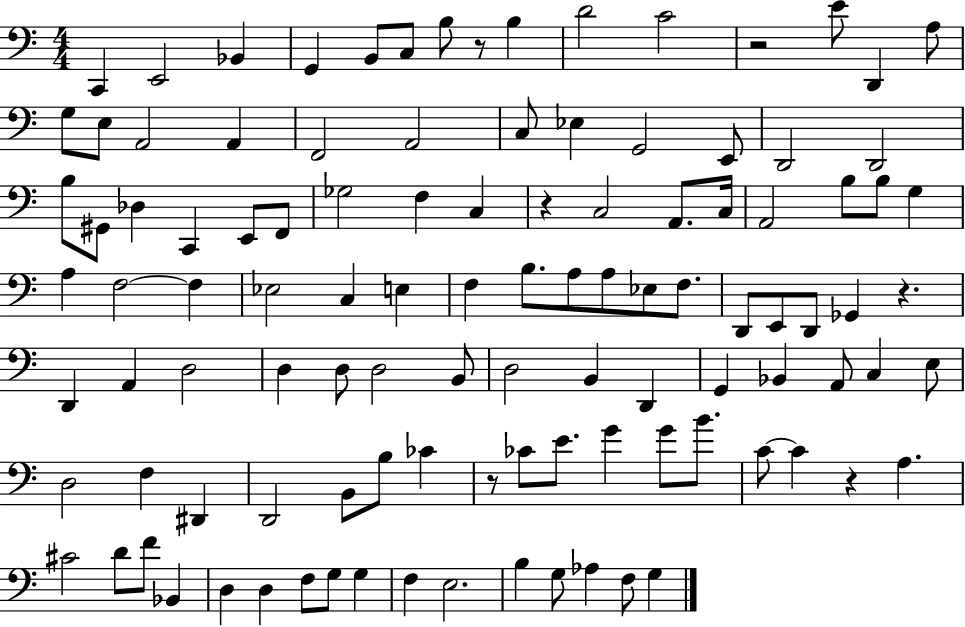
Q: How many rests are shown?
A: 6